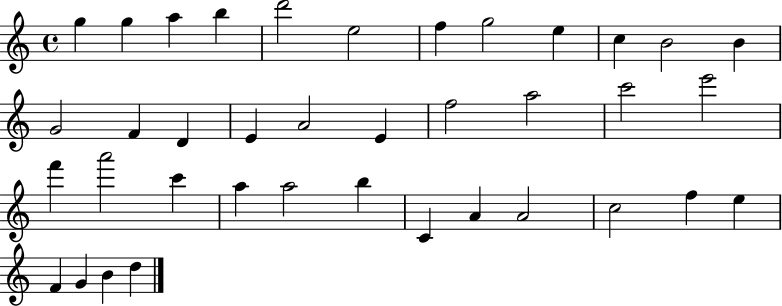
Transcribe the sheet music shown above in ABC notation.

X:1
T:
M:C
L:1/8
K:C
g2 g2 a2 b2 | d'4 e4 | f2 g4 e2 | c2 B4 B2 |
G4 F2 D2 | E2 A4 E2 | f4 a4 | c'4 e'4 |
f'2 a'4 c'2 | a2 a4 b2 | C2 A2 A4 | c4 f2 e2 |
F2 G2 B2 d2 |]